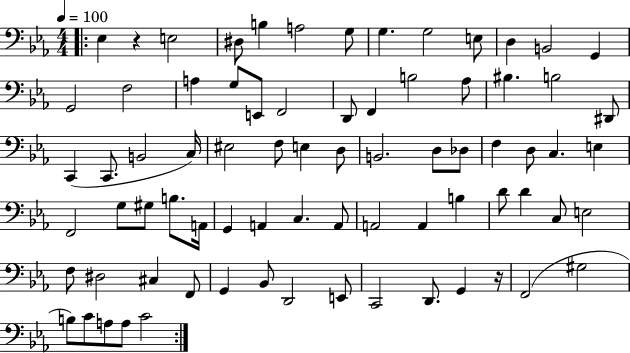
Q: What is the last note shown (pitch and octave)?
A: C4